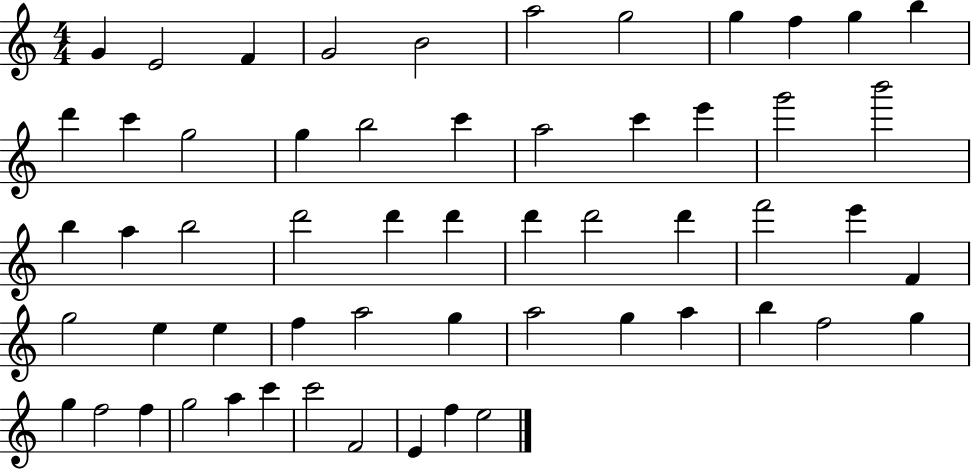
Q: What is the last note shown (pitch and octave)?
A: E5